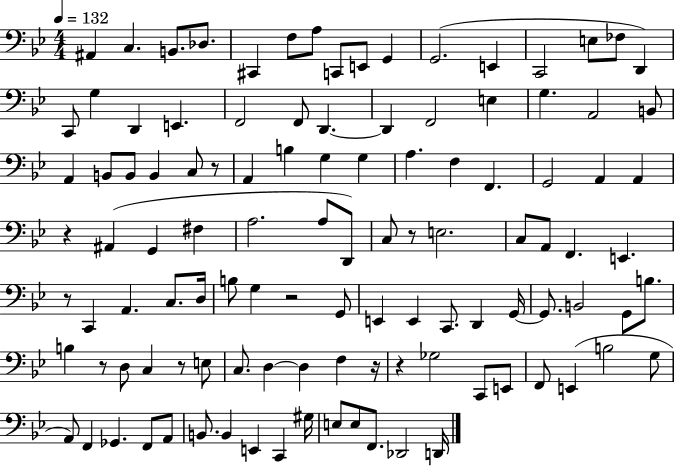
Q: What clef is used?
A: bass